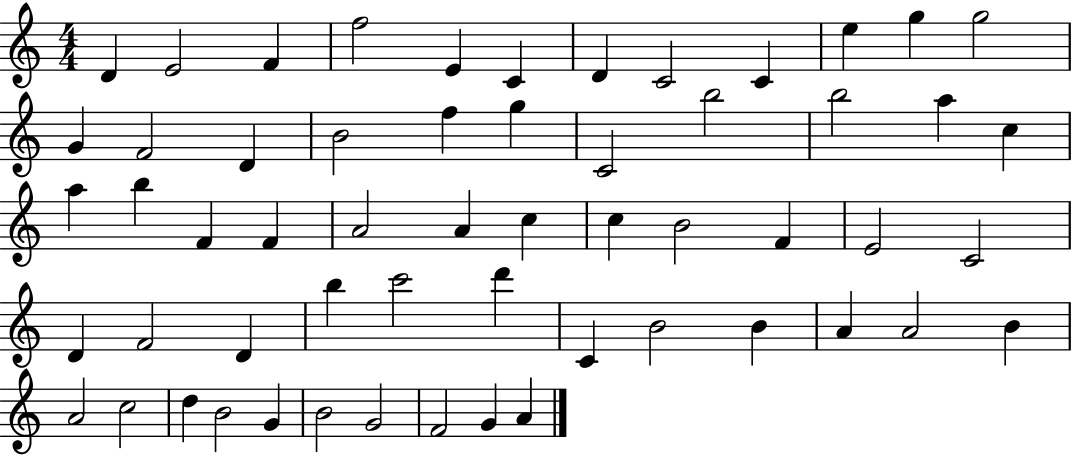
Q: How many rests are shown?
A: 0